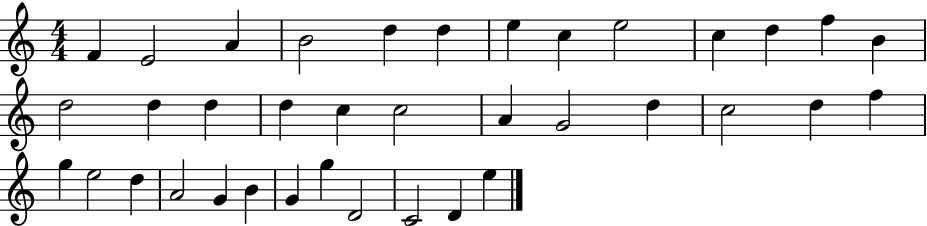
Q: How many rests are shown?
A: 0